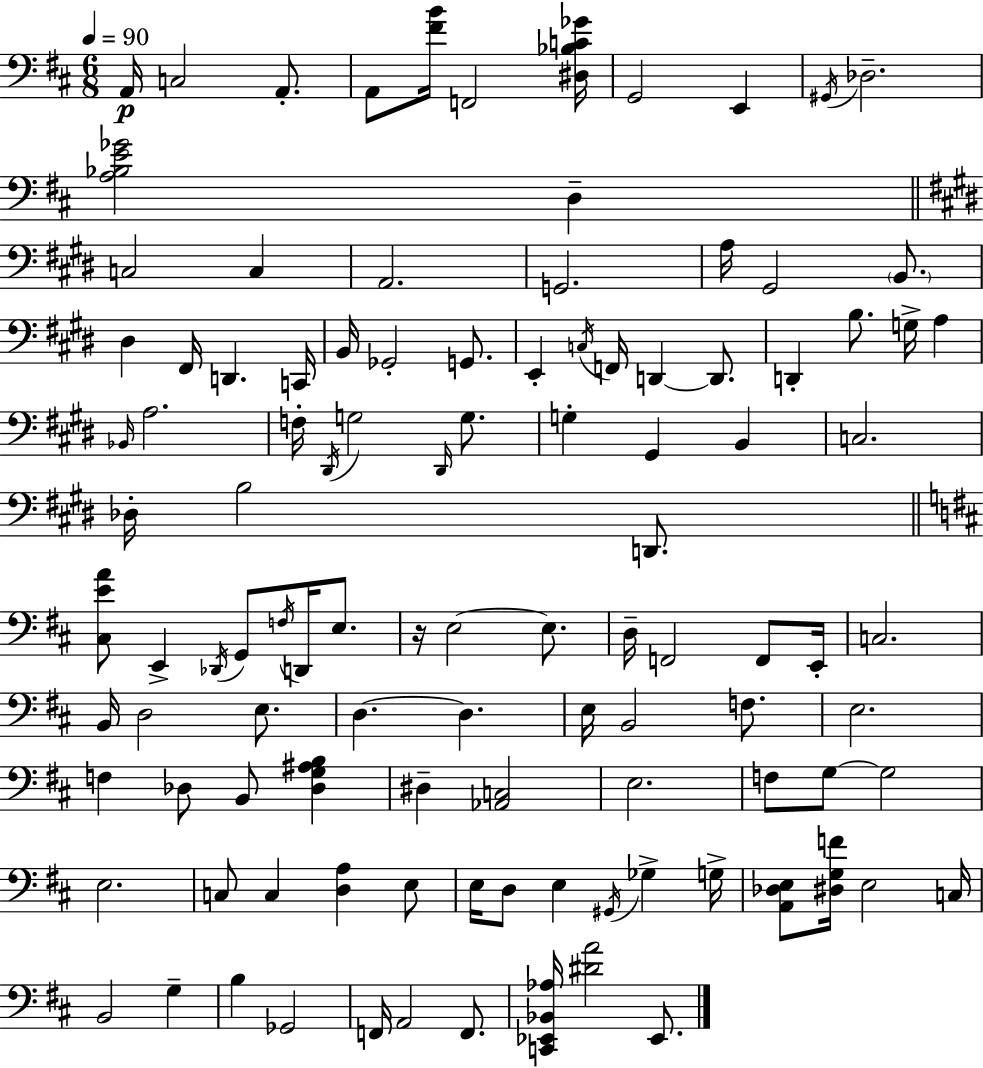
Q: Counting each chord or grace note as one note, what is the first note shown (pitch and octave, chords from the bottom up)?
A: A2